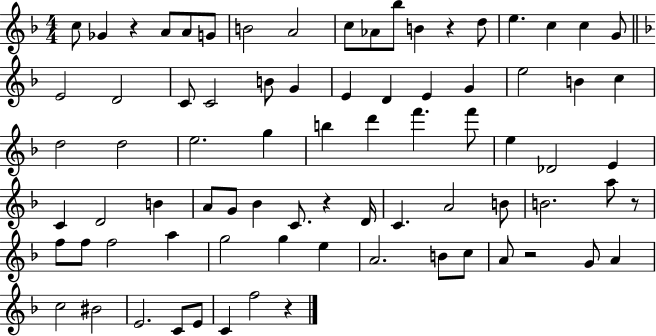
C5/e Gb4/q R/q A4/e A4/e G4/e B4/h A4/h C5/e Ab4/e Bb5/e B4/q R/q D5/e E5/q. C5/q C5/q G4/e E4/h D4/h C4/e C4/h B4/e G4/q E4/q D4/q E4/q G4/q E5/h B4/q C5/q D5/h D5/h E5/h. G5/q B5/q D6/q F6/q. F6/e E5/q Db4/h E4/q C4/q D4/h B4/q A4/e G4/e Bb4/q C4/e. R/q D4/s C4/q. A4/h B4/e B4/h. A5/e R/e F5/e F5/e F5/h A5/q G5/h G5/q E5/q A4/h. B4/e C5/e A4/e R/h G4/e A4/q C5/h B#4/h E4/h. C4/e E4/e C4/q F5/h R/q